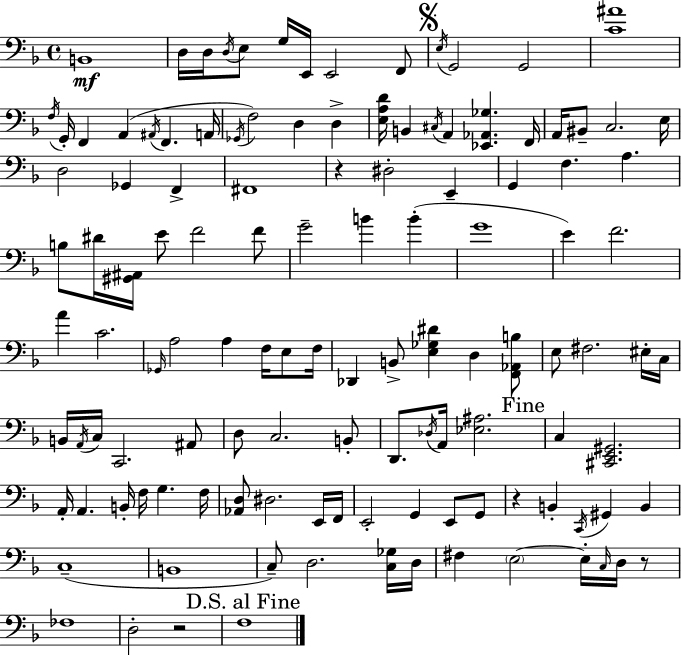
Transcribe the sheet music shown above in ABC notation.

X:1
T:
M:C
L:1/8
K:Dm clef=bass
!mf!=B,,8 | D,/2 D,/2 {/D,/2} E, G,/2 E,,/2 E,,4 F,, !segno!| {/E,/2} G,,4 G,,4 | [C^A]8 |
{/F,/2} .G,,/2 F,,2 (A,,2 {/^A,,/2} F,,3 =A,,/2 | {/_G,,/2} F,4) D,2 !accent!D,2 | [E,A,D]/2 =B,,2 {/^C,/2} A,,2 [_E,,_A,,_G,]3 F,,/2 | A,,/2 !tenuto!^B,, C,6 E,/2 |
D,4 _G,,2 !accent!F,,2 | ^F,,8 | z2 .^D,4 !tenuto!E,,2 | G,,2 F,3 A,3 |
=B, ^D/2 [^G,,^A,,]/2 E F4 F | !tenuto!G4 =B2 (.=B2 | G8 | E2) F6 |
A2 C6 | {_G,,/2} A,4 A,2 F,/2 E, F,/2 | _D,,2 !accent!=B,, [E,_G,^D]2 =D,2 [F,,_A,,=B,] | E, ^F,6 .^E,/2 C,/2 |
=B,,/2 {/A,,/2} C,/2 C,,6 ^A,, | D, C,6 .=B,, | D,,3/2 {/_D,/2} A,,/2 [_E,^A,]6 "^Fine"| C,2 [^C,,E,,^G,,]6 |
.A,,/2 A,,3 .=B,,/2 F,/2 G,3 F,/2 | [_A,,D,] ^D,6 E,,/2 F,,/2 | .E,,4 G,,2 E,, G,, | z2 .=B,,2 {/C,,/2} ^G,,2 =B,,2 |
(!tenuto!C,8 | =B,,8 | !tenuto!C,) D,6 [C,_G,]/2 D,/2 | ^F,2 E,4- .E,/2 {C,/2} D,/2 z |
_F,8 | .D,4 z4 | F,8 "^D.S. al Fine"|]